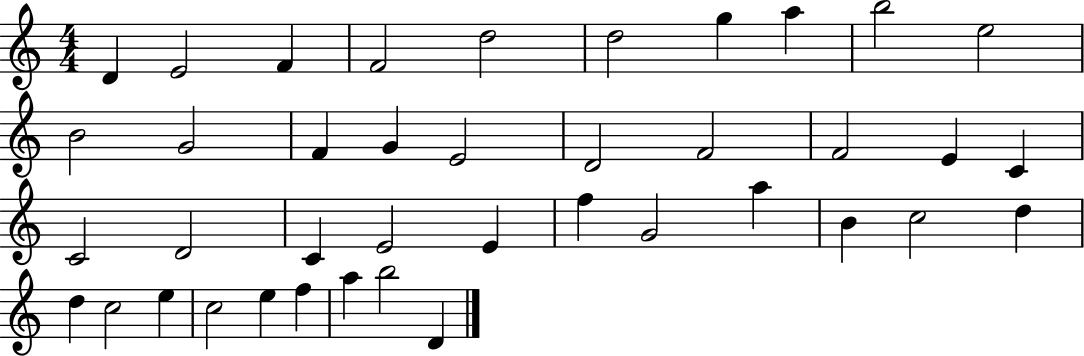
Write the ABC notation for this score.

X:1
T:
M:4/4
L:1/8
K:C
D2 E4 F2 | F4 d4 | d4 g2 a2 | b4 e4 |
B4 G4 | F2 G2 E4 | D4 F4 | F4 E2 C2 |
C4 D4 | C2 E4 E2 | f2 G4 a2 | B2 c4 d2 |
d2 c4 e2 | c4 e2 f2 | a2 b4 D2 |]